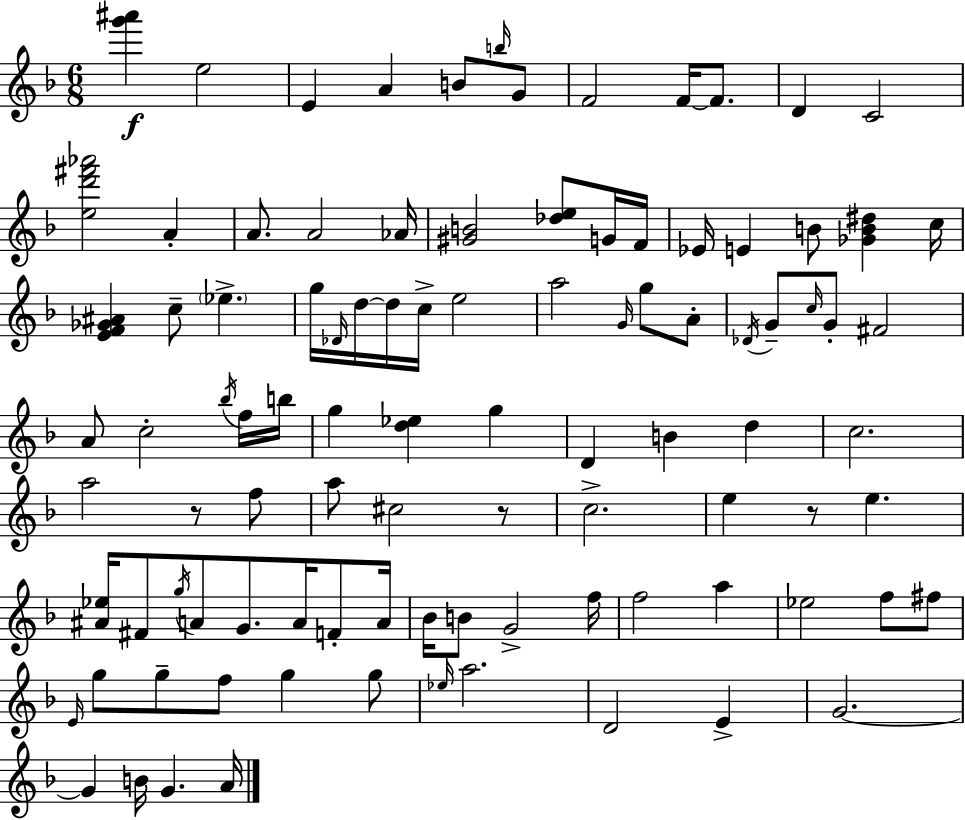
[G6,A#6]/q E5/h E4/q A4/q B4/e {B5/s} G4/e F4/h F4/s F4/e. D4/q C4/h [E5,D6,F#6,Ab6]/h A4/q A4/e. A4/h Ab4/s [G#4,B4]/h [Db5,E5]/e G4/s F4/s Eb4/s E4/q B4/e [Gb4,B4,D#5]/q C5/s [E4,F4,Gb4,A#4]/q C5/e Eb5/q. G5/s {Db4/s} D5/s D5/s C5/s E5/h A5/h {G4/s} G5/e A4/e {Db4/s} G4/e {C5/s} G4/e F#4/h A4/e C5/h {Bb5/s} F5/s B5/s G5/q [D5,Eb5]/q G5/q D4/q B4/q D5/q C5/h. A5/h R/e F5/e A5/e C#5/h R/e C5/h. E5/q R/e E5/q. [A#4,Eb5]/s F#4/e {G5/s} A4/e G4/e. A4/s F4/e A4/s Bb4/s B4/e G4/h F5/s F5/h A5/q Eb5/h F5/e F#5/e {E4/s} G5/e G5/e F5/e G5/q G5/e {Eb5/s} A5/h. D4/h E4/q G4/h. G4/q B4/s G4/q. A4/s